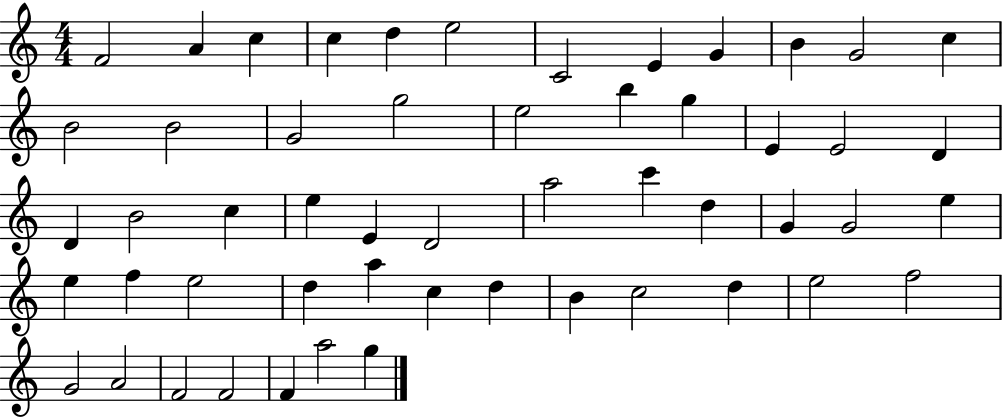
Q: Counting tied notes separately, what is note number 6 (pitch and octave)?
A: E5